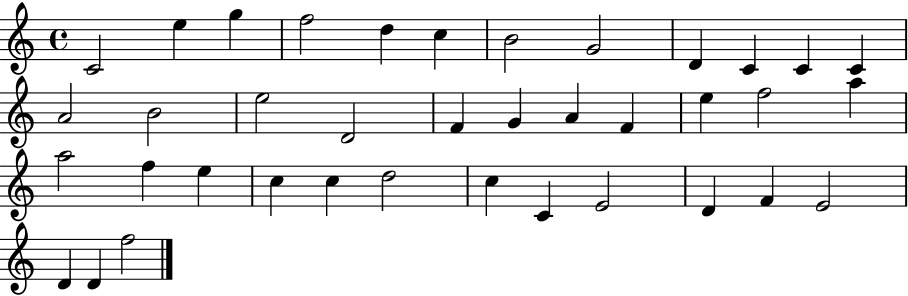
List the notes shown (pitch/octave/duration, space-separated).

C4/h E5/q G5/q F5/h D5/q C5/q B4/h G4/h D4/q C4/q C4/q C4/q A4/h B4/h E5/h D4/h F4/q G4/q A4/q F4/q E5/q F5/h A5/q A5/h F5/q E5/q C5/q C5/q D5/h C5/q C4/q E4/h D4/q F4/q E4/h D4/q D4/q F5/h